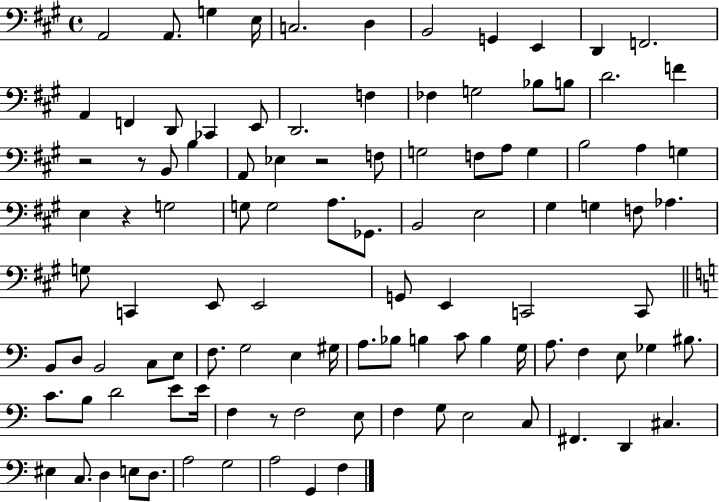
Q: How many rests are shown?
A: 5